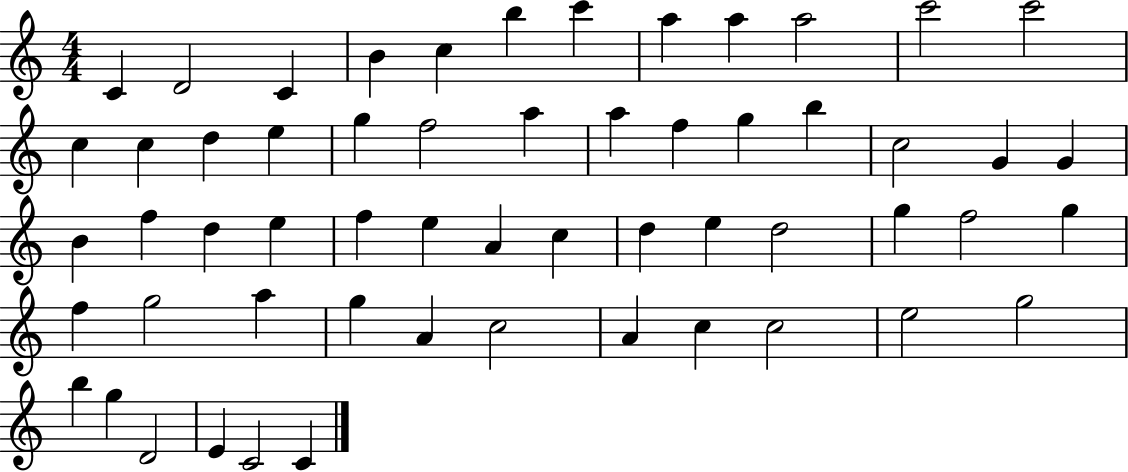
{
  \clef treble
  \numericTimeSignature
  \time 4/4
  \key c \major
  c'4 d'2 c'4 | b'4 c''4 b''4 c'''4 | a''4 a''4 a''2 | c'''2 c'''2 | \break c''4 c''4 d''4 e''4 | g''4 f''2 a''4 | a''4 f''4 g''4 b''4 | c''2 g'4 g'4 | \break b'4 f''4 d''4 e''4 | f''4 e''4 a'4 c''4 | d''4 e''4 d''2 | g''4 f''2 g''4 | \break f''4 g''2 a''4 | g''4 a'4 c''2 | a'4 c''4 c''2 | e''2 g''2 | \break b''4 g''4 d'2 | e'4 c'2 c'4 | \bar "|."
}